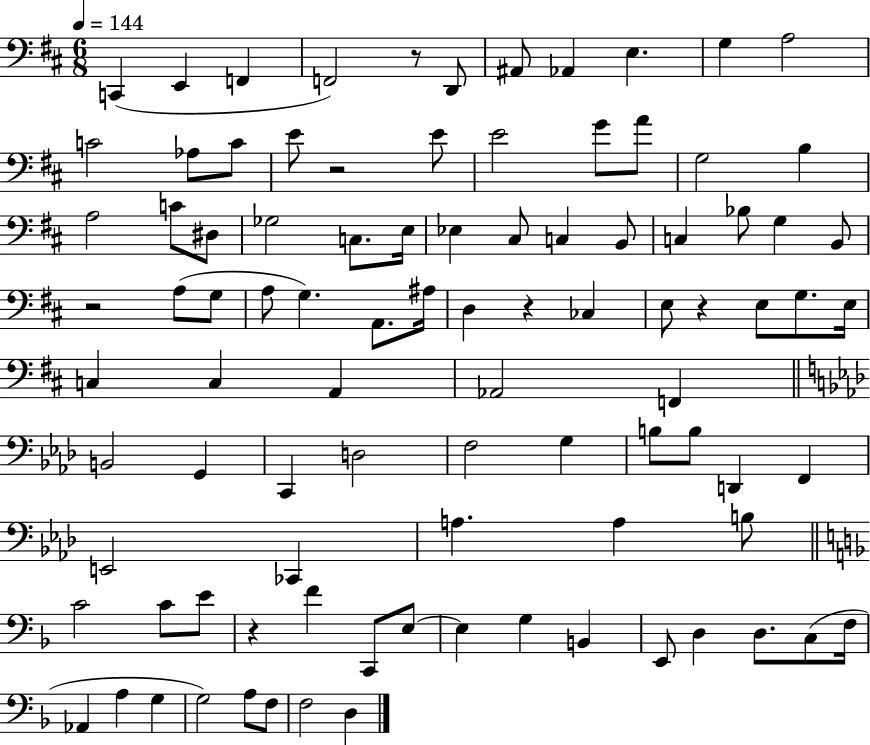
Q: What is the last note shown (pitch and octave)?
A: D3